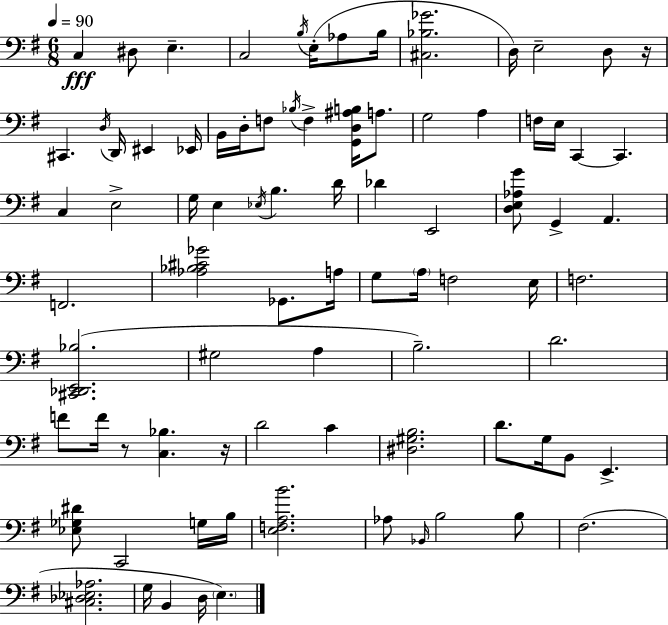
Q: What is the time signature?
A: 6/8